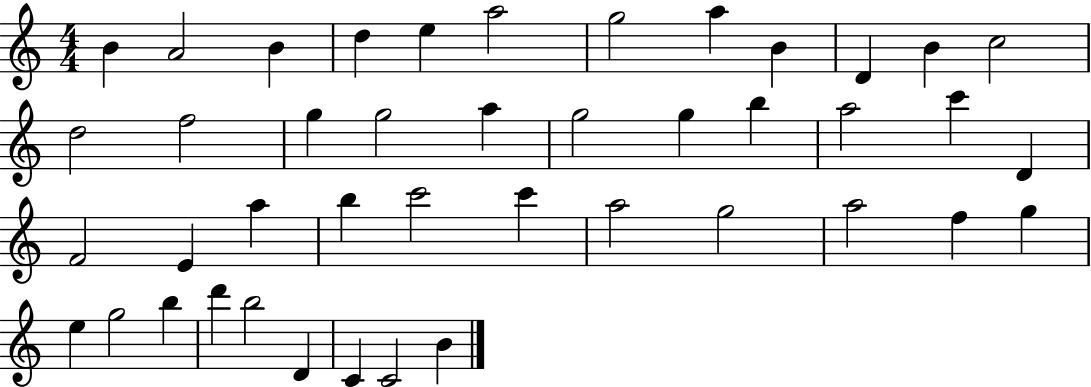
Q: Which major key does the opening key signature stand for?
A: C major